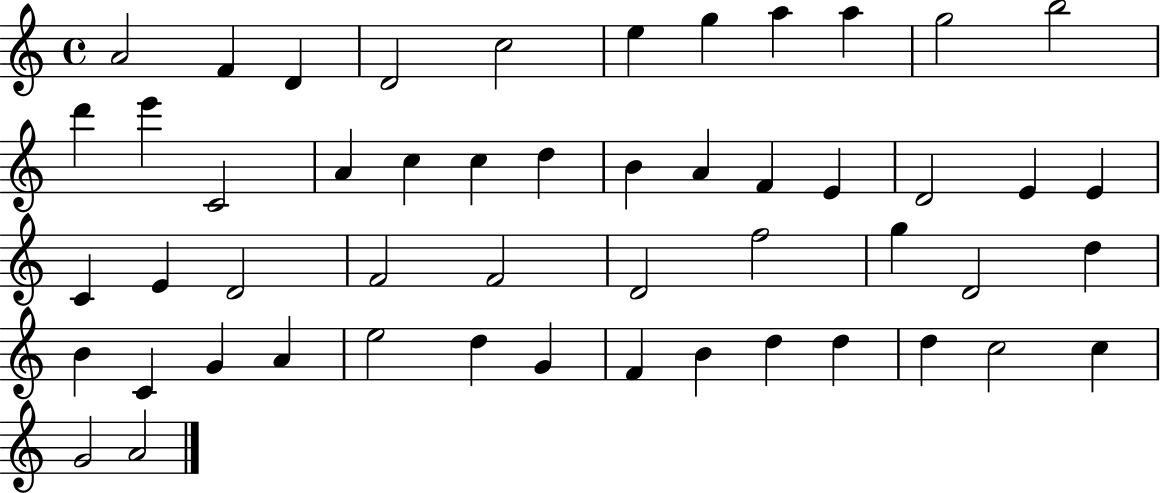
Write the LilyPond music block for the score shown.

{
  \clef treble
  \time 4/4
  \defaultTimeSignature
  \key c \major
  a'2 f'4 d'4 | d'2 c''2 | e''4 g''4 a''4 a''4 | g''2 b''2 | \break d'''4 e'''4 c'2 | a'4 c''4 c''4 d''4 | b'4 a'4 f'4 e'4 | d'2 e'4 e'4 | \break c'4 e'4 d'2 | f'2 f'2 | d'2 f''2 | g''4 d'2 d''4 | \break b'4 c'4 g'4 a'4 | e''2 d''4 g'4 | f'4 b'4 d''4 d''4 | d''4 c''2 c''4 | \break g'2 a'2 | \bar "|."
}